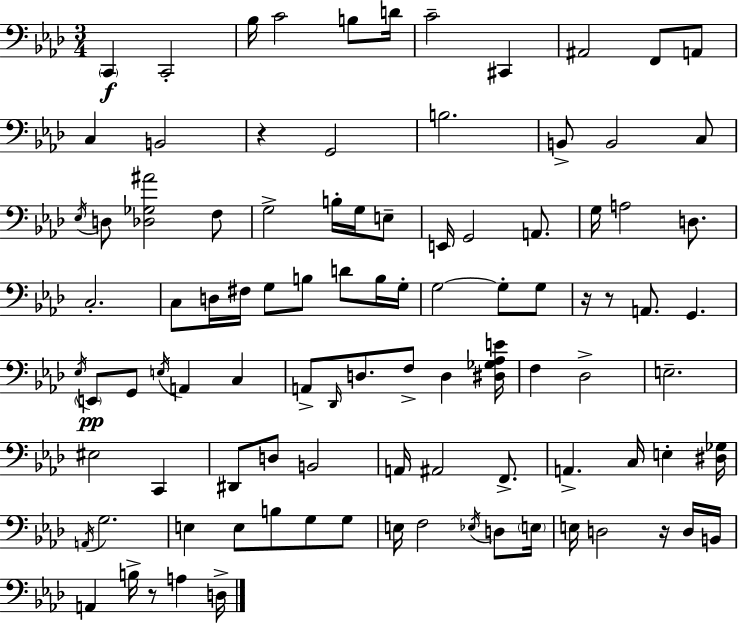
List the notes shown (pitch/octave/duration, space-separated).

C2/q C2/h Bb3/s C4/h B3/e D4/s C4/h C#2/q A#2/h F2/e A2/e C3/q B2/h R/q G2/h B3/h. B2/e B2/h C3/e {Eb3/s} D3/e [Db3,Gb3,A#4]/h F3/e G3/h B3/s G3/s E3/e E2/s G2/h A2/e. G3/s A3/h D3/e. C3/h. C3/e D3/s F#3/s G3/e B3/e D4/e B3/s G3/s G3/h G3/e G3/e R/s R/e A2/e. G2/q. {Eb3/s} E2/e G2/e {E3/s} A2/q C3/q A2/e {Db2/s} D3/e. F3/e D3/q [D#3,Gb3,Ab3,E4]/s F3/q Db3/h E3/h. E#3/h C2/q D#2/e D3/e B2/h A2/s A#2/h F2/e. A2/q. C3/s E3/q [D#3,Gb3]/s {A2/s} G3/h. E3/q E3/e B3/e G3/e G3/e E3/s F3/h {Eb3/s} D3/e E3/s E3/s D3/h R/s D3/s B2/s A2/q B3/s R/e A3/q D3/s